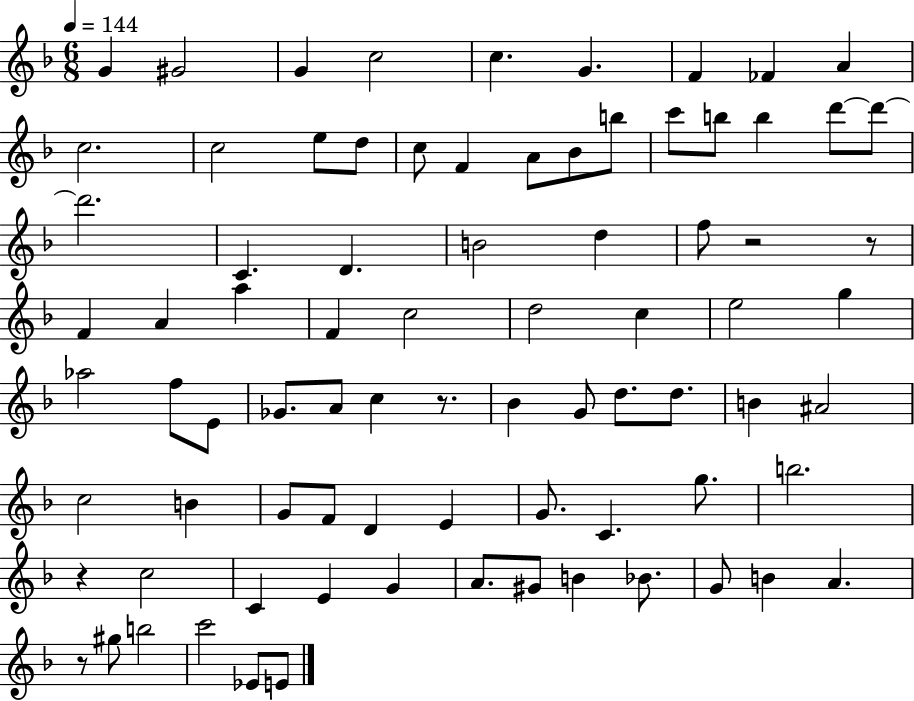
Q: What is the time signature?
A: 6/8